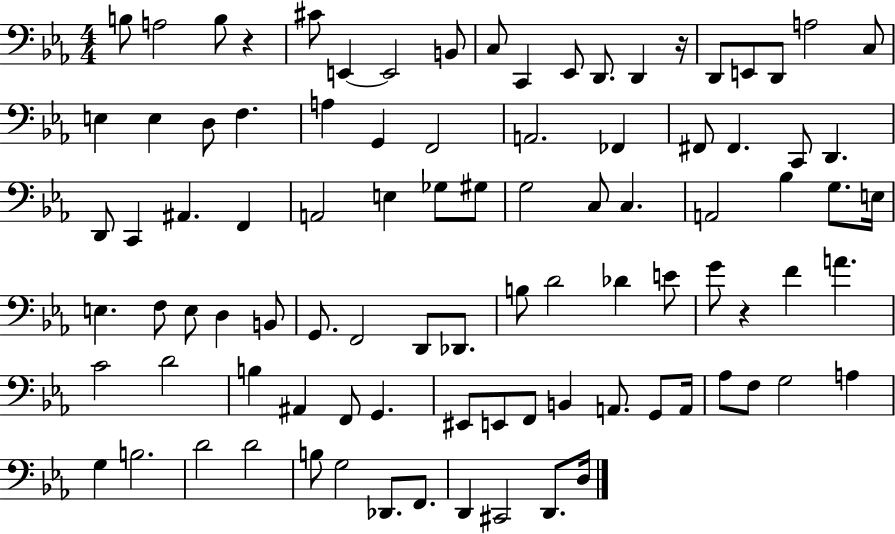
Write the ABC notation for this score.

X:1
T:
M:4/4
L:1/8
K:Eb clef=bass
=B, =A,4 =B, z2 | ^C =E,,2- =E,,4 =B,, | C, C,,2 E,, D,,3/2 D,,2 z/2 | D,, =E,, D,, =A,4 C, |
=E,2 =E,2 D, F,3 | =A,2 G,,2 F,,4 | =A,,6 _F,,2 | ^F,, ^F,,3 C,, D,,3 |
D,, C,,2 ^A,,3 F,,2 | =A,,4 =E,2 _G, ^G, | G,4 C, C,3 | =A,,4 B,2 G,3/2 =E,/2 |
=E,3 F, =E, D,2 =B,, | G,,3/2 F,,4 D,, _D,,3/2 | =B, D4 _D2 =E | G z2 F2 =A3 |
C4 D4 | =B,2 ^A,,2 F,, G,,3 | ^E,, =E,, F,, =B,,2 =A,,3/2 G,, =A,,/2 | A, F, G,4 =A,2 |
G,2 =B,6 | D4 D4 | =B, G,4 _D,,3/2 F,,3/2 | D,,2 ^C,,4 D,,3/2 D,/2 |]